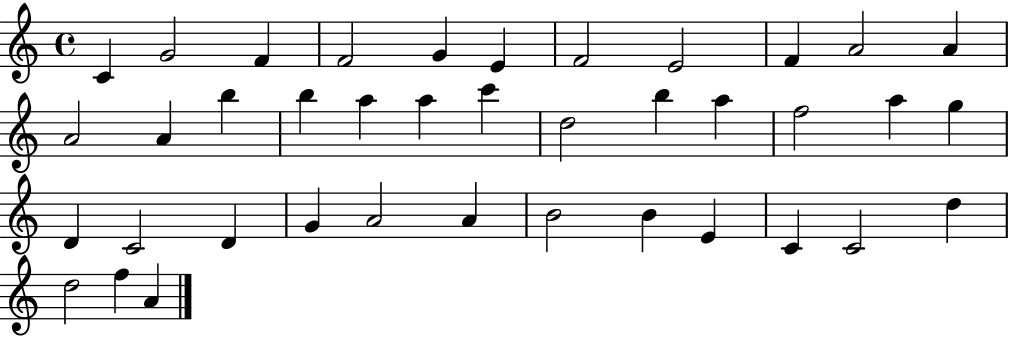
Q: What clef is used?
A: treble